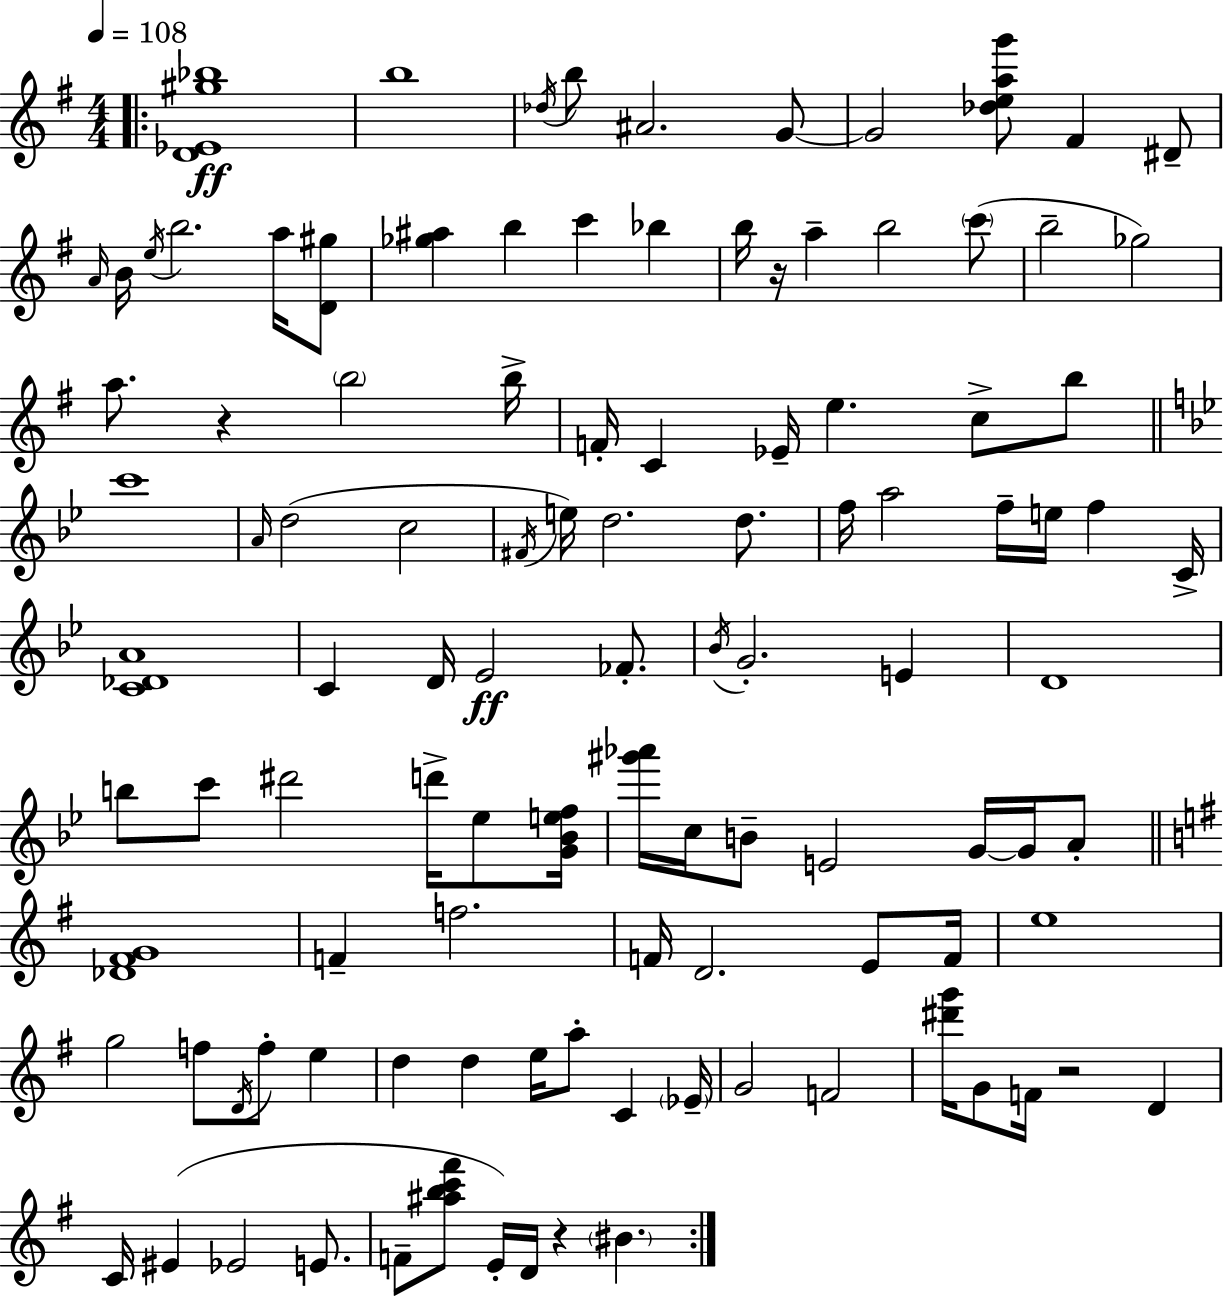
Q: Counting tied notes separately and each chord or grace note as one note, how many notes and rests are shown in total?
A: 109